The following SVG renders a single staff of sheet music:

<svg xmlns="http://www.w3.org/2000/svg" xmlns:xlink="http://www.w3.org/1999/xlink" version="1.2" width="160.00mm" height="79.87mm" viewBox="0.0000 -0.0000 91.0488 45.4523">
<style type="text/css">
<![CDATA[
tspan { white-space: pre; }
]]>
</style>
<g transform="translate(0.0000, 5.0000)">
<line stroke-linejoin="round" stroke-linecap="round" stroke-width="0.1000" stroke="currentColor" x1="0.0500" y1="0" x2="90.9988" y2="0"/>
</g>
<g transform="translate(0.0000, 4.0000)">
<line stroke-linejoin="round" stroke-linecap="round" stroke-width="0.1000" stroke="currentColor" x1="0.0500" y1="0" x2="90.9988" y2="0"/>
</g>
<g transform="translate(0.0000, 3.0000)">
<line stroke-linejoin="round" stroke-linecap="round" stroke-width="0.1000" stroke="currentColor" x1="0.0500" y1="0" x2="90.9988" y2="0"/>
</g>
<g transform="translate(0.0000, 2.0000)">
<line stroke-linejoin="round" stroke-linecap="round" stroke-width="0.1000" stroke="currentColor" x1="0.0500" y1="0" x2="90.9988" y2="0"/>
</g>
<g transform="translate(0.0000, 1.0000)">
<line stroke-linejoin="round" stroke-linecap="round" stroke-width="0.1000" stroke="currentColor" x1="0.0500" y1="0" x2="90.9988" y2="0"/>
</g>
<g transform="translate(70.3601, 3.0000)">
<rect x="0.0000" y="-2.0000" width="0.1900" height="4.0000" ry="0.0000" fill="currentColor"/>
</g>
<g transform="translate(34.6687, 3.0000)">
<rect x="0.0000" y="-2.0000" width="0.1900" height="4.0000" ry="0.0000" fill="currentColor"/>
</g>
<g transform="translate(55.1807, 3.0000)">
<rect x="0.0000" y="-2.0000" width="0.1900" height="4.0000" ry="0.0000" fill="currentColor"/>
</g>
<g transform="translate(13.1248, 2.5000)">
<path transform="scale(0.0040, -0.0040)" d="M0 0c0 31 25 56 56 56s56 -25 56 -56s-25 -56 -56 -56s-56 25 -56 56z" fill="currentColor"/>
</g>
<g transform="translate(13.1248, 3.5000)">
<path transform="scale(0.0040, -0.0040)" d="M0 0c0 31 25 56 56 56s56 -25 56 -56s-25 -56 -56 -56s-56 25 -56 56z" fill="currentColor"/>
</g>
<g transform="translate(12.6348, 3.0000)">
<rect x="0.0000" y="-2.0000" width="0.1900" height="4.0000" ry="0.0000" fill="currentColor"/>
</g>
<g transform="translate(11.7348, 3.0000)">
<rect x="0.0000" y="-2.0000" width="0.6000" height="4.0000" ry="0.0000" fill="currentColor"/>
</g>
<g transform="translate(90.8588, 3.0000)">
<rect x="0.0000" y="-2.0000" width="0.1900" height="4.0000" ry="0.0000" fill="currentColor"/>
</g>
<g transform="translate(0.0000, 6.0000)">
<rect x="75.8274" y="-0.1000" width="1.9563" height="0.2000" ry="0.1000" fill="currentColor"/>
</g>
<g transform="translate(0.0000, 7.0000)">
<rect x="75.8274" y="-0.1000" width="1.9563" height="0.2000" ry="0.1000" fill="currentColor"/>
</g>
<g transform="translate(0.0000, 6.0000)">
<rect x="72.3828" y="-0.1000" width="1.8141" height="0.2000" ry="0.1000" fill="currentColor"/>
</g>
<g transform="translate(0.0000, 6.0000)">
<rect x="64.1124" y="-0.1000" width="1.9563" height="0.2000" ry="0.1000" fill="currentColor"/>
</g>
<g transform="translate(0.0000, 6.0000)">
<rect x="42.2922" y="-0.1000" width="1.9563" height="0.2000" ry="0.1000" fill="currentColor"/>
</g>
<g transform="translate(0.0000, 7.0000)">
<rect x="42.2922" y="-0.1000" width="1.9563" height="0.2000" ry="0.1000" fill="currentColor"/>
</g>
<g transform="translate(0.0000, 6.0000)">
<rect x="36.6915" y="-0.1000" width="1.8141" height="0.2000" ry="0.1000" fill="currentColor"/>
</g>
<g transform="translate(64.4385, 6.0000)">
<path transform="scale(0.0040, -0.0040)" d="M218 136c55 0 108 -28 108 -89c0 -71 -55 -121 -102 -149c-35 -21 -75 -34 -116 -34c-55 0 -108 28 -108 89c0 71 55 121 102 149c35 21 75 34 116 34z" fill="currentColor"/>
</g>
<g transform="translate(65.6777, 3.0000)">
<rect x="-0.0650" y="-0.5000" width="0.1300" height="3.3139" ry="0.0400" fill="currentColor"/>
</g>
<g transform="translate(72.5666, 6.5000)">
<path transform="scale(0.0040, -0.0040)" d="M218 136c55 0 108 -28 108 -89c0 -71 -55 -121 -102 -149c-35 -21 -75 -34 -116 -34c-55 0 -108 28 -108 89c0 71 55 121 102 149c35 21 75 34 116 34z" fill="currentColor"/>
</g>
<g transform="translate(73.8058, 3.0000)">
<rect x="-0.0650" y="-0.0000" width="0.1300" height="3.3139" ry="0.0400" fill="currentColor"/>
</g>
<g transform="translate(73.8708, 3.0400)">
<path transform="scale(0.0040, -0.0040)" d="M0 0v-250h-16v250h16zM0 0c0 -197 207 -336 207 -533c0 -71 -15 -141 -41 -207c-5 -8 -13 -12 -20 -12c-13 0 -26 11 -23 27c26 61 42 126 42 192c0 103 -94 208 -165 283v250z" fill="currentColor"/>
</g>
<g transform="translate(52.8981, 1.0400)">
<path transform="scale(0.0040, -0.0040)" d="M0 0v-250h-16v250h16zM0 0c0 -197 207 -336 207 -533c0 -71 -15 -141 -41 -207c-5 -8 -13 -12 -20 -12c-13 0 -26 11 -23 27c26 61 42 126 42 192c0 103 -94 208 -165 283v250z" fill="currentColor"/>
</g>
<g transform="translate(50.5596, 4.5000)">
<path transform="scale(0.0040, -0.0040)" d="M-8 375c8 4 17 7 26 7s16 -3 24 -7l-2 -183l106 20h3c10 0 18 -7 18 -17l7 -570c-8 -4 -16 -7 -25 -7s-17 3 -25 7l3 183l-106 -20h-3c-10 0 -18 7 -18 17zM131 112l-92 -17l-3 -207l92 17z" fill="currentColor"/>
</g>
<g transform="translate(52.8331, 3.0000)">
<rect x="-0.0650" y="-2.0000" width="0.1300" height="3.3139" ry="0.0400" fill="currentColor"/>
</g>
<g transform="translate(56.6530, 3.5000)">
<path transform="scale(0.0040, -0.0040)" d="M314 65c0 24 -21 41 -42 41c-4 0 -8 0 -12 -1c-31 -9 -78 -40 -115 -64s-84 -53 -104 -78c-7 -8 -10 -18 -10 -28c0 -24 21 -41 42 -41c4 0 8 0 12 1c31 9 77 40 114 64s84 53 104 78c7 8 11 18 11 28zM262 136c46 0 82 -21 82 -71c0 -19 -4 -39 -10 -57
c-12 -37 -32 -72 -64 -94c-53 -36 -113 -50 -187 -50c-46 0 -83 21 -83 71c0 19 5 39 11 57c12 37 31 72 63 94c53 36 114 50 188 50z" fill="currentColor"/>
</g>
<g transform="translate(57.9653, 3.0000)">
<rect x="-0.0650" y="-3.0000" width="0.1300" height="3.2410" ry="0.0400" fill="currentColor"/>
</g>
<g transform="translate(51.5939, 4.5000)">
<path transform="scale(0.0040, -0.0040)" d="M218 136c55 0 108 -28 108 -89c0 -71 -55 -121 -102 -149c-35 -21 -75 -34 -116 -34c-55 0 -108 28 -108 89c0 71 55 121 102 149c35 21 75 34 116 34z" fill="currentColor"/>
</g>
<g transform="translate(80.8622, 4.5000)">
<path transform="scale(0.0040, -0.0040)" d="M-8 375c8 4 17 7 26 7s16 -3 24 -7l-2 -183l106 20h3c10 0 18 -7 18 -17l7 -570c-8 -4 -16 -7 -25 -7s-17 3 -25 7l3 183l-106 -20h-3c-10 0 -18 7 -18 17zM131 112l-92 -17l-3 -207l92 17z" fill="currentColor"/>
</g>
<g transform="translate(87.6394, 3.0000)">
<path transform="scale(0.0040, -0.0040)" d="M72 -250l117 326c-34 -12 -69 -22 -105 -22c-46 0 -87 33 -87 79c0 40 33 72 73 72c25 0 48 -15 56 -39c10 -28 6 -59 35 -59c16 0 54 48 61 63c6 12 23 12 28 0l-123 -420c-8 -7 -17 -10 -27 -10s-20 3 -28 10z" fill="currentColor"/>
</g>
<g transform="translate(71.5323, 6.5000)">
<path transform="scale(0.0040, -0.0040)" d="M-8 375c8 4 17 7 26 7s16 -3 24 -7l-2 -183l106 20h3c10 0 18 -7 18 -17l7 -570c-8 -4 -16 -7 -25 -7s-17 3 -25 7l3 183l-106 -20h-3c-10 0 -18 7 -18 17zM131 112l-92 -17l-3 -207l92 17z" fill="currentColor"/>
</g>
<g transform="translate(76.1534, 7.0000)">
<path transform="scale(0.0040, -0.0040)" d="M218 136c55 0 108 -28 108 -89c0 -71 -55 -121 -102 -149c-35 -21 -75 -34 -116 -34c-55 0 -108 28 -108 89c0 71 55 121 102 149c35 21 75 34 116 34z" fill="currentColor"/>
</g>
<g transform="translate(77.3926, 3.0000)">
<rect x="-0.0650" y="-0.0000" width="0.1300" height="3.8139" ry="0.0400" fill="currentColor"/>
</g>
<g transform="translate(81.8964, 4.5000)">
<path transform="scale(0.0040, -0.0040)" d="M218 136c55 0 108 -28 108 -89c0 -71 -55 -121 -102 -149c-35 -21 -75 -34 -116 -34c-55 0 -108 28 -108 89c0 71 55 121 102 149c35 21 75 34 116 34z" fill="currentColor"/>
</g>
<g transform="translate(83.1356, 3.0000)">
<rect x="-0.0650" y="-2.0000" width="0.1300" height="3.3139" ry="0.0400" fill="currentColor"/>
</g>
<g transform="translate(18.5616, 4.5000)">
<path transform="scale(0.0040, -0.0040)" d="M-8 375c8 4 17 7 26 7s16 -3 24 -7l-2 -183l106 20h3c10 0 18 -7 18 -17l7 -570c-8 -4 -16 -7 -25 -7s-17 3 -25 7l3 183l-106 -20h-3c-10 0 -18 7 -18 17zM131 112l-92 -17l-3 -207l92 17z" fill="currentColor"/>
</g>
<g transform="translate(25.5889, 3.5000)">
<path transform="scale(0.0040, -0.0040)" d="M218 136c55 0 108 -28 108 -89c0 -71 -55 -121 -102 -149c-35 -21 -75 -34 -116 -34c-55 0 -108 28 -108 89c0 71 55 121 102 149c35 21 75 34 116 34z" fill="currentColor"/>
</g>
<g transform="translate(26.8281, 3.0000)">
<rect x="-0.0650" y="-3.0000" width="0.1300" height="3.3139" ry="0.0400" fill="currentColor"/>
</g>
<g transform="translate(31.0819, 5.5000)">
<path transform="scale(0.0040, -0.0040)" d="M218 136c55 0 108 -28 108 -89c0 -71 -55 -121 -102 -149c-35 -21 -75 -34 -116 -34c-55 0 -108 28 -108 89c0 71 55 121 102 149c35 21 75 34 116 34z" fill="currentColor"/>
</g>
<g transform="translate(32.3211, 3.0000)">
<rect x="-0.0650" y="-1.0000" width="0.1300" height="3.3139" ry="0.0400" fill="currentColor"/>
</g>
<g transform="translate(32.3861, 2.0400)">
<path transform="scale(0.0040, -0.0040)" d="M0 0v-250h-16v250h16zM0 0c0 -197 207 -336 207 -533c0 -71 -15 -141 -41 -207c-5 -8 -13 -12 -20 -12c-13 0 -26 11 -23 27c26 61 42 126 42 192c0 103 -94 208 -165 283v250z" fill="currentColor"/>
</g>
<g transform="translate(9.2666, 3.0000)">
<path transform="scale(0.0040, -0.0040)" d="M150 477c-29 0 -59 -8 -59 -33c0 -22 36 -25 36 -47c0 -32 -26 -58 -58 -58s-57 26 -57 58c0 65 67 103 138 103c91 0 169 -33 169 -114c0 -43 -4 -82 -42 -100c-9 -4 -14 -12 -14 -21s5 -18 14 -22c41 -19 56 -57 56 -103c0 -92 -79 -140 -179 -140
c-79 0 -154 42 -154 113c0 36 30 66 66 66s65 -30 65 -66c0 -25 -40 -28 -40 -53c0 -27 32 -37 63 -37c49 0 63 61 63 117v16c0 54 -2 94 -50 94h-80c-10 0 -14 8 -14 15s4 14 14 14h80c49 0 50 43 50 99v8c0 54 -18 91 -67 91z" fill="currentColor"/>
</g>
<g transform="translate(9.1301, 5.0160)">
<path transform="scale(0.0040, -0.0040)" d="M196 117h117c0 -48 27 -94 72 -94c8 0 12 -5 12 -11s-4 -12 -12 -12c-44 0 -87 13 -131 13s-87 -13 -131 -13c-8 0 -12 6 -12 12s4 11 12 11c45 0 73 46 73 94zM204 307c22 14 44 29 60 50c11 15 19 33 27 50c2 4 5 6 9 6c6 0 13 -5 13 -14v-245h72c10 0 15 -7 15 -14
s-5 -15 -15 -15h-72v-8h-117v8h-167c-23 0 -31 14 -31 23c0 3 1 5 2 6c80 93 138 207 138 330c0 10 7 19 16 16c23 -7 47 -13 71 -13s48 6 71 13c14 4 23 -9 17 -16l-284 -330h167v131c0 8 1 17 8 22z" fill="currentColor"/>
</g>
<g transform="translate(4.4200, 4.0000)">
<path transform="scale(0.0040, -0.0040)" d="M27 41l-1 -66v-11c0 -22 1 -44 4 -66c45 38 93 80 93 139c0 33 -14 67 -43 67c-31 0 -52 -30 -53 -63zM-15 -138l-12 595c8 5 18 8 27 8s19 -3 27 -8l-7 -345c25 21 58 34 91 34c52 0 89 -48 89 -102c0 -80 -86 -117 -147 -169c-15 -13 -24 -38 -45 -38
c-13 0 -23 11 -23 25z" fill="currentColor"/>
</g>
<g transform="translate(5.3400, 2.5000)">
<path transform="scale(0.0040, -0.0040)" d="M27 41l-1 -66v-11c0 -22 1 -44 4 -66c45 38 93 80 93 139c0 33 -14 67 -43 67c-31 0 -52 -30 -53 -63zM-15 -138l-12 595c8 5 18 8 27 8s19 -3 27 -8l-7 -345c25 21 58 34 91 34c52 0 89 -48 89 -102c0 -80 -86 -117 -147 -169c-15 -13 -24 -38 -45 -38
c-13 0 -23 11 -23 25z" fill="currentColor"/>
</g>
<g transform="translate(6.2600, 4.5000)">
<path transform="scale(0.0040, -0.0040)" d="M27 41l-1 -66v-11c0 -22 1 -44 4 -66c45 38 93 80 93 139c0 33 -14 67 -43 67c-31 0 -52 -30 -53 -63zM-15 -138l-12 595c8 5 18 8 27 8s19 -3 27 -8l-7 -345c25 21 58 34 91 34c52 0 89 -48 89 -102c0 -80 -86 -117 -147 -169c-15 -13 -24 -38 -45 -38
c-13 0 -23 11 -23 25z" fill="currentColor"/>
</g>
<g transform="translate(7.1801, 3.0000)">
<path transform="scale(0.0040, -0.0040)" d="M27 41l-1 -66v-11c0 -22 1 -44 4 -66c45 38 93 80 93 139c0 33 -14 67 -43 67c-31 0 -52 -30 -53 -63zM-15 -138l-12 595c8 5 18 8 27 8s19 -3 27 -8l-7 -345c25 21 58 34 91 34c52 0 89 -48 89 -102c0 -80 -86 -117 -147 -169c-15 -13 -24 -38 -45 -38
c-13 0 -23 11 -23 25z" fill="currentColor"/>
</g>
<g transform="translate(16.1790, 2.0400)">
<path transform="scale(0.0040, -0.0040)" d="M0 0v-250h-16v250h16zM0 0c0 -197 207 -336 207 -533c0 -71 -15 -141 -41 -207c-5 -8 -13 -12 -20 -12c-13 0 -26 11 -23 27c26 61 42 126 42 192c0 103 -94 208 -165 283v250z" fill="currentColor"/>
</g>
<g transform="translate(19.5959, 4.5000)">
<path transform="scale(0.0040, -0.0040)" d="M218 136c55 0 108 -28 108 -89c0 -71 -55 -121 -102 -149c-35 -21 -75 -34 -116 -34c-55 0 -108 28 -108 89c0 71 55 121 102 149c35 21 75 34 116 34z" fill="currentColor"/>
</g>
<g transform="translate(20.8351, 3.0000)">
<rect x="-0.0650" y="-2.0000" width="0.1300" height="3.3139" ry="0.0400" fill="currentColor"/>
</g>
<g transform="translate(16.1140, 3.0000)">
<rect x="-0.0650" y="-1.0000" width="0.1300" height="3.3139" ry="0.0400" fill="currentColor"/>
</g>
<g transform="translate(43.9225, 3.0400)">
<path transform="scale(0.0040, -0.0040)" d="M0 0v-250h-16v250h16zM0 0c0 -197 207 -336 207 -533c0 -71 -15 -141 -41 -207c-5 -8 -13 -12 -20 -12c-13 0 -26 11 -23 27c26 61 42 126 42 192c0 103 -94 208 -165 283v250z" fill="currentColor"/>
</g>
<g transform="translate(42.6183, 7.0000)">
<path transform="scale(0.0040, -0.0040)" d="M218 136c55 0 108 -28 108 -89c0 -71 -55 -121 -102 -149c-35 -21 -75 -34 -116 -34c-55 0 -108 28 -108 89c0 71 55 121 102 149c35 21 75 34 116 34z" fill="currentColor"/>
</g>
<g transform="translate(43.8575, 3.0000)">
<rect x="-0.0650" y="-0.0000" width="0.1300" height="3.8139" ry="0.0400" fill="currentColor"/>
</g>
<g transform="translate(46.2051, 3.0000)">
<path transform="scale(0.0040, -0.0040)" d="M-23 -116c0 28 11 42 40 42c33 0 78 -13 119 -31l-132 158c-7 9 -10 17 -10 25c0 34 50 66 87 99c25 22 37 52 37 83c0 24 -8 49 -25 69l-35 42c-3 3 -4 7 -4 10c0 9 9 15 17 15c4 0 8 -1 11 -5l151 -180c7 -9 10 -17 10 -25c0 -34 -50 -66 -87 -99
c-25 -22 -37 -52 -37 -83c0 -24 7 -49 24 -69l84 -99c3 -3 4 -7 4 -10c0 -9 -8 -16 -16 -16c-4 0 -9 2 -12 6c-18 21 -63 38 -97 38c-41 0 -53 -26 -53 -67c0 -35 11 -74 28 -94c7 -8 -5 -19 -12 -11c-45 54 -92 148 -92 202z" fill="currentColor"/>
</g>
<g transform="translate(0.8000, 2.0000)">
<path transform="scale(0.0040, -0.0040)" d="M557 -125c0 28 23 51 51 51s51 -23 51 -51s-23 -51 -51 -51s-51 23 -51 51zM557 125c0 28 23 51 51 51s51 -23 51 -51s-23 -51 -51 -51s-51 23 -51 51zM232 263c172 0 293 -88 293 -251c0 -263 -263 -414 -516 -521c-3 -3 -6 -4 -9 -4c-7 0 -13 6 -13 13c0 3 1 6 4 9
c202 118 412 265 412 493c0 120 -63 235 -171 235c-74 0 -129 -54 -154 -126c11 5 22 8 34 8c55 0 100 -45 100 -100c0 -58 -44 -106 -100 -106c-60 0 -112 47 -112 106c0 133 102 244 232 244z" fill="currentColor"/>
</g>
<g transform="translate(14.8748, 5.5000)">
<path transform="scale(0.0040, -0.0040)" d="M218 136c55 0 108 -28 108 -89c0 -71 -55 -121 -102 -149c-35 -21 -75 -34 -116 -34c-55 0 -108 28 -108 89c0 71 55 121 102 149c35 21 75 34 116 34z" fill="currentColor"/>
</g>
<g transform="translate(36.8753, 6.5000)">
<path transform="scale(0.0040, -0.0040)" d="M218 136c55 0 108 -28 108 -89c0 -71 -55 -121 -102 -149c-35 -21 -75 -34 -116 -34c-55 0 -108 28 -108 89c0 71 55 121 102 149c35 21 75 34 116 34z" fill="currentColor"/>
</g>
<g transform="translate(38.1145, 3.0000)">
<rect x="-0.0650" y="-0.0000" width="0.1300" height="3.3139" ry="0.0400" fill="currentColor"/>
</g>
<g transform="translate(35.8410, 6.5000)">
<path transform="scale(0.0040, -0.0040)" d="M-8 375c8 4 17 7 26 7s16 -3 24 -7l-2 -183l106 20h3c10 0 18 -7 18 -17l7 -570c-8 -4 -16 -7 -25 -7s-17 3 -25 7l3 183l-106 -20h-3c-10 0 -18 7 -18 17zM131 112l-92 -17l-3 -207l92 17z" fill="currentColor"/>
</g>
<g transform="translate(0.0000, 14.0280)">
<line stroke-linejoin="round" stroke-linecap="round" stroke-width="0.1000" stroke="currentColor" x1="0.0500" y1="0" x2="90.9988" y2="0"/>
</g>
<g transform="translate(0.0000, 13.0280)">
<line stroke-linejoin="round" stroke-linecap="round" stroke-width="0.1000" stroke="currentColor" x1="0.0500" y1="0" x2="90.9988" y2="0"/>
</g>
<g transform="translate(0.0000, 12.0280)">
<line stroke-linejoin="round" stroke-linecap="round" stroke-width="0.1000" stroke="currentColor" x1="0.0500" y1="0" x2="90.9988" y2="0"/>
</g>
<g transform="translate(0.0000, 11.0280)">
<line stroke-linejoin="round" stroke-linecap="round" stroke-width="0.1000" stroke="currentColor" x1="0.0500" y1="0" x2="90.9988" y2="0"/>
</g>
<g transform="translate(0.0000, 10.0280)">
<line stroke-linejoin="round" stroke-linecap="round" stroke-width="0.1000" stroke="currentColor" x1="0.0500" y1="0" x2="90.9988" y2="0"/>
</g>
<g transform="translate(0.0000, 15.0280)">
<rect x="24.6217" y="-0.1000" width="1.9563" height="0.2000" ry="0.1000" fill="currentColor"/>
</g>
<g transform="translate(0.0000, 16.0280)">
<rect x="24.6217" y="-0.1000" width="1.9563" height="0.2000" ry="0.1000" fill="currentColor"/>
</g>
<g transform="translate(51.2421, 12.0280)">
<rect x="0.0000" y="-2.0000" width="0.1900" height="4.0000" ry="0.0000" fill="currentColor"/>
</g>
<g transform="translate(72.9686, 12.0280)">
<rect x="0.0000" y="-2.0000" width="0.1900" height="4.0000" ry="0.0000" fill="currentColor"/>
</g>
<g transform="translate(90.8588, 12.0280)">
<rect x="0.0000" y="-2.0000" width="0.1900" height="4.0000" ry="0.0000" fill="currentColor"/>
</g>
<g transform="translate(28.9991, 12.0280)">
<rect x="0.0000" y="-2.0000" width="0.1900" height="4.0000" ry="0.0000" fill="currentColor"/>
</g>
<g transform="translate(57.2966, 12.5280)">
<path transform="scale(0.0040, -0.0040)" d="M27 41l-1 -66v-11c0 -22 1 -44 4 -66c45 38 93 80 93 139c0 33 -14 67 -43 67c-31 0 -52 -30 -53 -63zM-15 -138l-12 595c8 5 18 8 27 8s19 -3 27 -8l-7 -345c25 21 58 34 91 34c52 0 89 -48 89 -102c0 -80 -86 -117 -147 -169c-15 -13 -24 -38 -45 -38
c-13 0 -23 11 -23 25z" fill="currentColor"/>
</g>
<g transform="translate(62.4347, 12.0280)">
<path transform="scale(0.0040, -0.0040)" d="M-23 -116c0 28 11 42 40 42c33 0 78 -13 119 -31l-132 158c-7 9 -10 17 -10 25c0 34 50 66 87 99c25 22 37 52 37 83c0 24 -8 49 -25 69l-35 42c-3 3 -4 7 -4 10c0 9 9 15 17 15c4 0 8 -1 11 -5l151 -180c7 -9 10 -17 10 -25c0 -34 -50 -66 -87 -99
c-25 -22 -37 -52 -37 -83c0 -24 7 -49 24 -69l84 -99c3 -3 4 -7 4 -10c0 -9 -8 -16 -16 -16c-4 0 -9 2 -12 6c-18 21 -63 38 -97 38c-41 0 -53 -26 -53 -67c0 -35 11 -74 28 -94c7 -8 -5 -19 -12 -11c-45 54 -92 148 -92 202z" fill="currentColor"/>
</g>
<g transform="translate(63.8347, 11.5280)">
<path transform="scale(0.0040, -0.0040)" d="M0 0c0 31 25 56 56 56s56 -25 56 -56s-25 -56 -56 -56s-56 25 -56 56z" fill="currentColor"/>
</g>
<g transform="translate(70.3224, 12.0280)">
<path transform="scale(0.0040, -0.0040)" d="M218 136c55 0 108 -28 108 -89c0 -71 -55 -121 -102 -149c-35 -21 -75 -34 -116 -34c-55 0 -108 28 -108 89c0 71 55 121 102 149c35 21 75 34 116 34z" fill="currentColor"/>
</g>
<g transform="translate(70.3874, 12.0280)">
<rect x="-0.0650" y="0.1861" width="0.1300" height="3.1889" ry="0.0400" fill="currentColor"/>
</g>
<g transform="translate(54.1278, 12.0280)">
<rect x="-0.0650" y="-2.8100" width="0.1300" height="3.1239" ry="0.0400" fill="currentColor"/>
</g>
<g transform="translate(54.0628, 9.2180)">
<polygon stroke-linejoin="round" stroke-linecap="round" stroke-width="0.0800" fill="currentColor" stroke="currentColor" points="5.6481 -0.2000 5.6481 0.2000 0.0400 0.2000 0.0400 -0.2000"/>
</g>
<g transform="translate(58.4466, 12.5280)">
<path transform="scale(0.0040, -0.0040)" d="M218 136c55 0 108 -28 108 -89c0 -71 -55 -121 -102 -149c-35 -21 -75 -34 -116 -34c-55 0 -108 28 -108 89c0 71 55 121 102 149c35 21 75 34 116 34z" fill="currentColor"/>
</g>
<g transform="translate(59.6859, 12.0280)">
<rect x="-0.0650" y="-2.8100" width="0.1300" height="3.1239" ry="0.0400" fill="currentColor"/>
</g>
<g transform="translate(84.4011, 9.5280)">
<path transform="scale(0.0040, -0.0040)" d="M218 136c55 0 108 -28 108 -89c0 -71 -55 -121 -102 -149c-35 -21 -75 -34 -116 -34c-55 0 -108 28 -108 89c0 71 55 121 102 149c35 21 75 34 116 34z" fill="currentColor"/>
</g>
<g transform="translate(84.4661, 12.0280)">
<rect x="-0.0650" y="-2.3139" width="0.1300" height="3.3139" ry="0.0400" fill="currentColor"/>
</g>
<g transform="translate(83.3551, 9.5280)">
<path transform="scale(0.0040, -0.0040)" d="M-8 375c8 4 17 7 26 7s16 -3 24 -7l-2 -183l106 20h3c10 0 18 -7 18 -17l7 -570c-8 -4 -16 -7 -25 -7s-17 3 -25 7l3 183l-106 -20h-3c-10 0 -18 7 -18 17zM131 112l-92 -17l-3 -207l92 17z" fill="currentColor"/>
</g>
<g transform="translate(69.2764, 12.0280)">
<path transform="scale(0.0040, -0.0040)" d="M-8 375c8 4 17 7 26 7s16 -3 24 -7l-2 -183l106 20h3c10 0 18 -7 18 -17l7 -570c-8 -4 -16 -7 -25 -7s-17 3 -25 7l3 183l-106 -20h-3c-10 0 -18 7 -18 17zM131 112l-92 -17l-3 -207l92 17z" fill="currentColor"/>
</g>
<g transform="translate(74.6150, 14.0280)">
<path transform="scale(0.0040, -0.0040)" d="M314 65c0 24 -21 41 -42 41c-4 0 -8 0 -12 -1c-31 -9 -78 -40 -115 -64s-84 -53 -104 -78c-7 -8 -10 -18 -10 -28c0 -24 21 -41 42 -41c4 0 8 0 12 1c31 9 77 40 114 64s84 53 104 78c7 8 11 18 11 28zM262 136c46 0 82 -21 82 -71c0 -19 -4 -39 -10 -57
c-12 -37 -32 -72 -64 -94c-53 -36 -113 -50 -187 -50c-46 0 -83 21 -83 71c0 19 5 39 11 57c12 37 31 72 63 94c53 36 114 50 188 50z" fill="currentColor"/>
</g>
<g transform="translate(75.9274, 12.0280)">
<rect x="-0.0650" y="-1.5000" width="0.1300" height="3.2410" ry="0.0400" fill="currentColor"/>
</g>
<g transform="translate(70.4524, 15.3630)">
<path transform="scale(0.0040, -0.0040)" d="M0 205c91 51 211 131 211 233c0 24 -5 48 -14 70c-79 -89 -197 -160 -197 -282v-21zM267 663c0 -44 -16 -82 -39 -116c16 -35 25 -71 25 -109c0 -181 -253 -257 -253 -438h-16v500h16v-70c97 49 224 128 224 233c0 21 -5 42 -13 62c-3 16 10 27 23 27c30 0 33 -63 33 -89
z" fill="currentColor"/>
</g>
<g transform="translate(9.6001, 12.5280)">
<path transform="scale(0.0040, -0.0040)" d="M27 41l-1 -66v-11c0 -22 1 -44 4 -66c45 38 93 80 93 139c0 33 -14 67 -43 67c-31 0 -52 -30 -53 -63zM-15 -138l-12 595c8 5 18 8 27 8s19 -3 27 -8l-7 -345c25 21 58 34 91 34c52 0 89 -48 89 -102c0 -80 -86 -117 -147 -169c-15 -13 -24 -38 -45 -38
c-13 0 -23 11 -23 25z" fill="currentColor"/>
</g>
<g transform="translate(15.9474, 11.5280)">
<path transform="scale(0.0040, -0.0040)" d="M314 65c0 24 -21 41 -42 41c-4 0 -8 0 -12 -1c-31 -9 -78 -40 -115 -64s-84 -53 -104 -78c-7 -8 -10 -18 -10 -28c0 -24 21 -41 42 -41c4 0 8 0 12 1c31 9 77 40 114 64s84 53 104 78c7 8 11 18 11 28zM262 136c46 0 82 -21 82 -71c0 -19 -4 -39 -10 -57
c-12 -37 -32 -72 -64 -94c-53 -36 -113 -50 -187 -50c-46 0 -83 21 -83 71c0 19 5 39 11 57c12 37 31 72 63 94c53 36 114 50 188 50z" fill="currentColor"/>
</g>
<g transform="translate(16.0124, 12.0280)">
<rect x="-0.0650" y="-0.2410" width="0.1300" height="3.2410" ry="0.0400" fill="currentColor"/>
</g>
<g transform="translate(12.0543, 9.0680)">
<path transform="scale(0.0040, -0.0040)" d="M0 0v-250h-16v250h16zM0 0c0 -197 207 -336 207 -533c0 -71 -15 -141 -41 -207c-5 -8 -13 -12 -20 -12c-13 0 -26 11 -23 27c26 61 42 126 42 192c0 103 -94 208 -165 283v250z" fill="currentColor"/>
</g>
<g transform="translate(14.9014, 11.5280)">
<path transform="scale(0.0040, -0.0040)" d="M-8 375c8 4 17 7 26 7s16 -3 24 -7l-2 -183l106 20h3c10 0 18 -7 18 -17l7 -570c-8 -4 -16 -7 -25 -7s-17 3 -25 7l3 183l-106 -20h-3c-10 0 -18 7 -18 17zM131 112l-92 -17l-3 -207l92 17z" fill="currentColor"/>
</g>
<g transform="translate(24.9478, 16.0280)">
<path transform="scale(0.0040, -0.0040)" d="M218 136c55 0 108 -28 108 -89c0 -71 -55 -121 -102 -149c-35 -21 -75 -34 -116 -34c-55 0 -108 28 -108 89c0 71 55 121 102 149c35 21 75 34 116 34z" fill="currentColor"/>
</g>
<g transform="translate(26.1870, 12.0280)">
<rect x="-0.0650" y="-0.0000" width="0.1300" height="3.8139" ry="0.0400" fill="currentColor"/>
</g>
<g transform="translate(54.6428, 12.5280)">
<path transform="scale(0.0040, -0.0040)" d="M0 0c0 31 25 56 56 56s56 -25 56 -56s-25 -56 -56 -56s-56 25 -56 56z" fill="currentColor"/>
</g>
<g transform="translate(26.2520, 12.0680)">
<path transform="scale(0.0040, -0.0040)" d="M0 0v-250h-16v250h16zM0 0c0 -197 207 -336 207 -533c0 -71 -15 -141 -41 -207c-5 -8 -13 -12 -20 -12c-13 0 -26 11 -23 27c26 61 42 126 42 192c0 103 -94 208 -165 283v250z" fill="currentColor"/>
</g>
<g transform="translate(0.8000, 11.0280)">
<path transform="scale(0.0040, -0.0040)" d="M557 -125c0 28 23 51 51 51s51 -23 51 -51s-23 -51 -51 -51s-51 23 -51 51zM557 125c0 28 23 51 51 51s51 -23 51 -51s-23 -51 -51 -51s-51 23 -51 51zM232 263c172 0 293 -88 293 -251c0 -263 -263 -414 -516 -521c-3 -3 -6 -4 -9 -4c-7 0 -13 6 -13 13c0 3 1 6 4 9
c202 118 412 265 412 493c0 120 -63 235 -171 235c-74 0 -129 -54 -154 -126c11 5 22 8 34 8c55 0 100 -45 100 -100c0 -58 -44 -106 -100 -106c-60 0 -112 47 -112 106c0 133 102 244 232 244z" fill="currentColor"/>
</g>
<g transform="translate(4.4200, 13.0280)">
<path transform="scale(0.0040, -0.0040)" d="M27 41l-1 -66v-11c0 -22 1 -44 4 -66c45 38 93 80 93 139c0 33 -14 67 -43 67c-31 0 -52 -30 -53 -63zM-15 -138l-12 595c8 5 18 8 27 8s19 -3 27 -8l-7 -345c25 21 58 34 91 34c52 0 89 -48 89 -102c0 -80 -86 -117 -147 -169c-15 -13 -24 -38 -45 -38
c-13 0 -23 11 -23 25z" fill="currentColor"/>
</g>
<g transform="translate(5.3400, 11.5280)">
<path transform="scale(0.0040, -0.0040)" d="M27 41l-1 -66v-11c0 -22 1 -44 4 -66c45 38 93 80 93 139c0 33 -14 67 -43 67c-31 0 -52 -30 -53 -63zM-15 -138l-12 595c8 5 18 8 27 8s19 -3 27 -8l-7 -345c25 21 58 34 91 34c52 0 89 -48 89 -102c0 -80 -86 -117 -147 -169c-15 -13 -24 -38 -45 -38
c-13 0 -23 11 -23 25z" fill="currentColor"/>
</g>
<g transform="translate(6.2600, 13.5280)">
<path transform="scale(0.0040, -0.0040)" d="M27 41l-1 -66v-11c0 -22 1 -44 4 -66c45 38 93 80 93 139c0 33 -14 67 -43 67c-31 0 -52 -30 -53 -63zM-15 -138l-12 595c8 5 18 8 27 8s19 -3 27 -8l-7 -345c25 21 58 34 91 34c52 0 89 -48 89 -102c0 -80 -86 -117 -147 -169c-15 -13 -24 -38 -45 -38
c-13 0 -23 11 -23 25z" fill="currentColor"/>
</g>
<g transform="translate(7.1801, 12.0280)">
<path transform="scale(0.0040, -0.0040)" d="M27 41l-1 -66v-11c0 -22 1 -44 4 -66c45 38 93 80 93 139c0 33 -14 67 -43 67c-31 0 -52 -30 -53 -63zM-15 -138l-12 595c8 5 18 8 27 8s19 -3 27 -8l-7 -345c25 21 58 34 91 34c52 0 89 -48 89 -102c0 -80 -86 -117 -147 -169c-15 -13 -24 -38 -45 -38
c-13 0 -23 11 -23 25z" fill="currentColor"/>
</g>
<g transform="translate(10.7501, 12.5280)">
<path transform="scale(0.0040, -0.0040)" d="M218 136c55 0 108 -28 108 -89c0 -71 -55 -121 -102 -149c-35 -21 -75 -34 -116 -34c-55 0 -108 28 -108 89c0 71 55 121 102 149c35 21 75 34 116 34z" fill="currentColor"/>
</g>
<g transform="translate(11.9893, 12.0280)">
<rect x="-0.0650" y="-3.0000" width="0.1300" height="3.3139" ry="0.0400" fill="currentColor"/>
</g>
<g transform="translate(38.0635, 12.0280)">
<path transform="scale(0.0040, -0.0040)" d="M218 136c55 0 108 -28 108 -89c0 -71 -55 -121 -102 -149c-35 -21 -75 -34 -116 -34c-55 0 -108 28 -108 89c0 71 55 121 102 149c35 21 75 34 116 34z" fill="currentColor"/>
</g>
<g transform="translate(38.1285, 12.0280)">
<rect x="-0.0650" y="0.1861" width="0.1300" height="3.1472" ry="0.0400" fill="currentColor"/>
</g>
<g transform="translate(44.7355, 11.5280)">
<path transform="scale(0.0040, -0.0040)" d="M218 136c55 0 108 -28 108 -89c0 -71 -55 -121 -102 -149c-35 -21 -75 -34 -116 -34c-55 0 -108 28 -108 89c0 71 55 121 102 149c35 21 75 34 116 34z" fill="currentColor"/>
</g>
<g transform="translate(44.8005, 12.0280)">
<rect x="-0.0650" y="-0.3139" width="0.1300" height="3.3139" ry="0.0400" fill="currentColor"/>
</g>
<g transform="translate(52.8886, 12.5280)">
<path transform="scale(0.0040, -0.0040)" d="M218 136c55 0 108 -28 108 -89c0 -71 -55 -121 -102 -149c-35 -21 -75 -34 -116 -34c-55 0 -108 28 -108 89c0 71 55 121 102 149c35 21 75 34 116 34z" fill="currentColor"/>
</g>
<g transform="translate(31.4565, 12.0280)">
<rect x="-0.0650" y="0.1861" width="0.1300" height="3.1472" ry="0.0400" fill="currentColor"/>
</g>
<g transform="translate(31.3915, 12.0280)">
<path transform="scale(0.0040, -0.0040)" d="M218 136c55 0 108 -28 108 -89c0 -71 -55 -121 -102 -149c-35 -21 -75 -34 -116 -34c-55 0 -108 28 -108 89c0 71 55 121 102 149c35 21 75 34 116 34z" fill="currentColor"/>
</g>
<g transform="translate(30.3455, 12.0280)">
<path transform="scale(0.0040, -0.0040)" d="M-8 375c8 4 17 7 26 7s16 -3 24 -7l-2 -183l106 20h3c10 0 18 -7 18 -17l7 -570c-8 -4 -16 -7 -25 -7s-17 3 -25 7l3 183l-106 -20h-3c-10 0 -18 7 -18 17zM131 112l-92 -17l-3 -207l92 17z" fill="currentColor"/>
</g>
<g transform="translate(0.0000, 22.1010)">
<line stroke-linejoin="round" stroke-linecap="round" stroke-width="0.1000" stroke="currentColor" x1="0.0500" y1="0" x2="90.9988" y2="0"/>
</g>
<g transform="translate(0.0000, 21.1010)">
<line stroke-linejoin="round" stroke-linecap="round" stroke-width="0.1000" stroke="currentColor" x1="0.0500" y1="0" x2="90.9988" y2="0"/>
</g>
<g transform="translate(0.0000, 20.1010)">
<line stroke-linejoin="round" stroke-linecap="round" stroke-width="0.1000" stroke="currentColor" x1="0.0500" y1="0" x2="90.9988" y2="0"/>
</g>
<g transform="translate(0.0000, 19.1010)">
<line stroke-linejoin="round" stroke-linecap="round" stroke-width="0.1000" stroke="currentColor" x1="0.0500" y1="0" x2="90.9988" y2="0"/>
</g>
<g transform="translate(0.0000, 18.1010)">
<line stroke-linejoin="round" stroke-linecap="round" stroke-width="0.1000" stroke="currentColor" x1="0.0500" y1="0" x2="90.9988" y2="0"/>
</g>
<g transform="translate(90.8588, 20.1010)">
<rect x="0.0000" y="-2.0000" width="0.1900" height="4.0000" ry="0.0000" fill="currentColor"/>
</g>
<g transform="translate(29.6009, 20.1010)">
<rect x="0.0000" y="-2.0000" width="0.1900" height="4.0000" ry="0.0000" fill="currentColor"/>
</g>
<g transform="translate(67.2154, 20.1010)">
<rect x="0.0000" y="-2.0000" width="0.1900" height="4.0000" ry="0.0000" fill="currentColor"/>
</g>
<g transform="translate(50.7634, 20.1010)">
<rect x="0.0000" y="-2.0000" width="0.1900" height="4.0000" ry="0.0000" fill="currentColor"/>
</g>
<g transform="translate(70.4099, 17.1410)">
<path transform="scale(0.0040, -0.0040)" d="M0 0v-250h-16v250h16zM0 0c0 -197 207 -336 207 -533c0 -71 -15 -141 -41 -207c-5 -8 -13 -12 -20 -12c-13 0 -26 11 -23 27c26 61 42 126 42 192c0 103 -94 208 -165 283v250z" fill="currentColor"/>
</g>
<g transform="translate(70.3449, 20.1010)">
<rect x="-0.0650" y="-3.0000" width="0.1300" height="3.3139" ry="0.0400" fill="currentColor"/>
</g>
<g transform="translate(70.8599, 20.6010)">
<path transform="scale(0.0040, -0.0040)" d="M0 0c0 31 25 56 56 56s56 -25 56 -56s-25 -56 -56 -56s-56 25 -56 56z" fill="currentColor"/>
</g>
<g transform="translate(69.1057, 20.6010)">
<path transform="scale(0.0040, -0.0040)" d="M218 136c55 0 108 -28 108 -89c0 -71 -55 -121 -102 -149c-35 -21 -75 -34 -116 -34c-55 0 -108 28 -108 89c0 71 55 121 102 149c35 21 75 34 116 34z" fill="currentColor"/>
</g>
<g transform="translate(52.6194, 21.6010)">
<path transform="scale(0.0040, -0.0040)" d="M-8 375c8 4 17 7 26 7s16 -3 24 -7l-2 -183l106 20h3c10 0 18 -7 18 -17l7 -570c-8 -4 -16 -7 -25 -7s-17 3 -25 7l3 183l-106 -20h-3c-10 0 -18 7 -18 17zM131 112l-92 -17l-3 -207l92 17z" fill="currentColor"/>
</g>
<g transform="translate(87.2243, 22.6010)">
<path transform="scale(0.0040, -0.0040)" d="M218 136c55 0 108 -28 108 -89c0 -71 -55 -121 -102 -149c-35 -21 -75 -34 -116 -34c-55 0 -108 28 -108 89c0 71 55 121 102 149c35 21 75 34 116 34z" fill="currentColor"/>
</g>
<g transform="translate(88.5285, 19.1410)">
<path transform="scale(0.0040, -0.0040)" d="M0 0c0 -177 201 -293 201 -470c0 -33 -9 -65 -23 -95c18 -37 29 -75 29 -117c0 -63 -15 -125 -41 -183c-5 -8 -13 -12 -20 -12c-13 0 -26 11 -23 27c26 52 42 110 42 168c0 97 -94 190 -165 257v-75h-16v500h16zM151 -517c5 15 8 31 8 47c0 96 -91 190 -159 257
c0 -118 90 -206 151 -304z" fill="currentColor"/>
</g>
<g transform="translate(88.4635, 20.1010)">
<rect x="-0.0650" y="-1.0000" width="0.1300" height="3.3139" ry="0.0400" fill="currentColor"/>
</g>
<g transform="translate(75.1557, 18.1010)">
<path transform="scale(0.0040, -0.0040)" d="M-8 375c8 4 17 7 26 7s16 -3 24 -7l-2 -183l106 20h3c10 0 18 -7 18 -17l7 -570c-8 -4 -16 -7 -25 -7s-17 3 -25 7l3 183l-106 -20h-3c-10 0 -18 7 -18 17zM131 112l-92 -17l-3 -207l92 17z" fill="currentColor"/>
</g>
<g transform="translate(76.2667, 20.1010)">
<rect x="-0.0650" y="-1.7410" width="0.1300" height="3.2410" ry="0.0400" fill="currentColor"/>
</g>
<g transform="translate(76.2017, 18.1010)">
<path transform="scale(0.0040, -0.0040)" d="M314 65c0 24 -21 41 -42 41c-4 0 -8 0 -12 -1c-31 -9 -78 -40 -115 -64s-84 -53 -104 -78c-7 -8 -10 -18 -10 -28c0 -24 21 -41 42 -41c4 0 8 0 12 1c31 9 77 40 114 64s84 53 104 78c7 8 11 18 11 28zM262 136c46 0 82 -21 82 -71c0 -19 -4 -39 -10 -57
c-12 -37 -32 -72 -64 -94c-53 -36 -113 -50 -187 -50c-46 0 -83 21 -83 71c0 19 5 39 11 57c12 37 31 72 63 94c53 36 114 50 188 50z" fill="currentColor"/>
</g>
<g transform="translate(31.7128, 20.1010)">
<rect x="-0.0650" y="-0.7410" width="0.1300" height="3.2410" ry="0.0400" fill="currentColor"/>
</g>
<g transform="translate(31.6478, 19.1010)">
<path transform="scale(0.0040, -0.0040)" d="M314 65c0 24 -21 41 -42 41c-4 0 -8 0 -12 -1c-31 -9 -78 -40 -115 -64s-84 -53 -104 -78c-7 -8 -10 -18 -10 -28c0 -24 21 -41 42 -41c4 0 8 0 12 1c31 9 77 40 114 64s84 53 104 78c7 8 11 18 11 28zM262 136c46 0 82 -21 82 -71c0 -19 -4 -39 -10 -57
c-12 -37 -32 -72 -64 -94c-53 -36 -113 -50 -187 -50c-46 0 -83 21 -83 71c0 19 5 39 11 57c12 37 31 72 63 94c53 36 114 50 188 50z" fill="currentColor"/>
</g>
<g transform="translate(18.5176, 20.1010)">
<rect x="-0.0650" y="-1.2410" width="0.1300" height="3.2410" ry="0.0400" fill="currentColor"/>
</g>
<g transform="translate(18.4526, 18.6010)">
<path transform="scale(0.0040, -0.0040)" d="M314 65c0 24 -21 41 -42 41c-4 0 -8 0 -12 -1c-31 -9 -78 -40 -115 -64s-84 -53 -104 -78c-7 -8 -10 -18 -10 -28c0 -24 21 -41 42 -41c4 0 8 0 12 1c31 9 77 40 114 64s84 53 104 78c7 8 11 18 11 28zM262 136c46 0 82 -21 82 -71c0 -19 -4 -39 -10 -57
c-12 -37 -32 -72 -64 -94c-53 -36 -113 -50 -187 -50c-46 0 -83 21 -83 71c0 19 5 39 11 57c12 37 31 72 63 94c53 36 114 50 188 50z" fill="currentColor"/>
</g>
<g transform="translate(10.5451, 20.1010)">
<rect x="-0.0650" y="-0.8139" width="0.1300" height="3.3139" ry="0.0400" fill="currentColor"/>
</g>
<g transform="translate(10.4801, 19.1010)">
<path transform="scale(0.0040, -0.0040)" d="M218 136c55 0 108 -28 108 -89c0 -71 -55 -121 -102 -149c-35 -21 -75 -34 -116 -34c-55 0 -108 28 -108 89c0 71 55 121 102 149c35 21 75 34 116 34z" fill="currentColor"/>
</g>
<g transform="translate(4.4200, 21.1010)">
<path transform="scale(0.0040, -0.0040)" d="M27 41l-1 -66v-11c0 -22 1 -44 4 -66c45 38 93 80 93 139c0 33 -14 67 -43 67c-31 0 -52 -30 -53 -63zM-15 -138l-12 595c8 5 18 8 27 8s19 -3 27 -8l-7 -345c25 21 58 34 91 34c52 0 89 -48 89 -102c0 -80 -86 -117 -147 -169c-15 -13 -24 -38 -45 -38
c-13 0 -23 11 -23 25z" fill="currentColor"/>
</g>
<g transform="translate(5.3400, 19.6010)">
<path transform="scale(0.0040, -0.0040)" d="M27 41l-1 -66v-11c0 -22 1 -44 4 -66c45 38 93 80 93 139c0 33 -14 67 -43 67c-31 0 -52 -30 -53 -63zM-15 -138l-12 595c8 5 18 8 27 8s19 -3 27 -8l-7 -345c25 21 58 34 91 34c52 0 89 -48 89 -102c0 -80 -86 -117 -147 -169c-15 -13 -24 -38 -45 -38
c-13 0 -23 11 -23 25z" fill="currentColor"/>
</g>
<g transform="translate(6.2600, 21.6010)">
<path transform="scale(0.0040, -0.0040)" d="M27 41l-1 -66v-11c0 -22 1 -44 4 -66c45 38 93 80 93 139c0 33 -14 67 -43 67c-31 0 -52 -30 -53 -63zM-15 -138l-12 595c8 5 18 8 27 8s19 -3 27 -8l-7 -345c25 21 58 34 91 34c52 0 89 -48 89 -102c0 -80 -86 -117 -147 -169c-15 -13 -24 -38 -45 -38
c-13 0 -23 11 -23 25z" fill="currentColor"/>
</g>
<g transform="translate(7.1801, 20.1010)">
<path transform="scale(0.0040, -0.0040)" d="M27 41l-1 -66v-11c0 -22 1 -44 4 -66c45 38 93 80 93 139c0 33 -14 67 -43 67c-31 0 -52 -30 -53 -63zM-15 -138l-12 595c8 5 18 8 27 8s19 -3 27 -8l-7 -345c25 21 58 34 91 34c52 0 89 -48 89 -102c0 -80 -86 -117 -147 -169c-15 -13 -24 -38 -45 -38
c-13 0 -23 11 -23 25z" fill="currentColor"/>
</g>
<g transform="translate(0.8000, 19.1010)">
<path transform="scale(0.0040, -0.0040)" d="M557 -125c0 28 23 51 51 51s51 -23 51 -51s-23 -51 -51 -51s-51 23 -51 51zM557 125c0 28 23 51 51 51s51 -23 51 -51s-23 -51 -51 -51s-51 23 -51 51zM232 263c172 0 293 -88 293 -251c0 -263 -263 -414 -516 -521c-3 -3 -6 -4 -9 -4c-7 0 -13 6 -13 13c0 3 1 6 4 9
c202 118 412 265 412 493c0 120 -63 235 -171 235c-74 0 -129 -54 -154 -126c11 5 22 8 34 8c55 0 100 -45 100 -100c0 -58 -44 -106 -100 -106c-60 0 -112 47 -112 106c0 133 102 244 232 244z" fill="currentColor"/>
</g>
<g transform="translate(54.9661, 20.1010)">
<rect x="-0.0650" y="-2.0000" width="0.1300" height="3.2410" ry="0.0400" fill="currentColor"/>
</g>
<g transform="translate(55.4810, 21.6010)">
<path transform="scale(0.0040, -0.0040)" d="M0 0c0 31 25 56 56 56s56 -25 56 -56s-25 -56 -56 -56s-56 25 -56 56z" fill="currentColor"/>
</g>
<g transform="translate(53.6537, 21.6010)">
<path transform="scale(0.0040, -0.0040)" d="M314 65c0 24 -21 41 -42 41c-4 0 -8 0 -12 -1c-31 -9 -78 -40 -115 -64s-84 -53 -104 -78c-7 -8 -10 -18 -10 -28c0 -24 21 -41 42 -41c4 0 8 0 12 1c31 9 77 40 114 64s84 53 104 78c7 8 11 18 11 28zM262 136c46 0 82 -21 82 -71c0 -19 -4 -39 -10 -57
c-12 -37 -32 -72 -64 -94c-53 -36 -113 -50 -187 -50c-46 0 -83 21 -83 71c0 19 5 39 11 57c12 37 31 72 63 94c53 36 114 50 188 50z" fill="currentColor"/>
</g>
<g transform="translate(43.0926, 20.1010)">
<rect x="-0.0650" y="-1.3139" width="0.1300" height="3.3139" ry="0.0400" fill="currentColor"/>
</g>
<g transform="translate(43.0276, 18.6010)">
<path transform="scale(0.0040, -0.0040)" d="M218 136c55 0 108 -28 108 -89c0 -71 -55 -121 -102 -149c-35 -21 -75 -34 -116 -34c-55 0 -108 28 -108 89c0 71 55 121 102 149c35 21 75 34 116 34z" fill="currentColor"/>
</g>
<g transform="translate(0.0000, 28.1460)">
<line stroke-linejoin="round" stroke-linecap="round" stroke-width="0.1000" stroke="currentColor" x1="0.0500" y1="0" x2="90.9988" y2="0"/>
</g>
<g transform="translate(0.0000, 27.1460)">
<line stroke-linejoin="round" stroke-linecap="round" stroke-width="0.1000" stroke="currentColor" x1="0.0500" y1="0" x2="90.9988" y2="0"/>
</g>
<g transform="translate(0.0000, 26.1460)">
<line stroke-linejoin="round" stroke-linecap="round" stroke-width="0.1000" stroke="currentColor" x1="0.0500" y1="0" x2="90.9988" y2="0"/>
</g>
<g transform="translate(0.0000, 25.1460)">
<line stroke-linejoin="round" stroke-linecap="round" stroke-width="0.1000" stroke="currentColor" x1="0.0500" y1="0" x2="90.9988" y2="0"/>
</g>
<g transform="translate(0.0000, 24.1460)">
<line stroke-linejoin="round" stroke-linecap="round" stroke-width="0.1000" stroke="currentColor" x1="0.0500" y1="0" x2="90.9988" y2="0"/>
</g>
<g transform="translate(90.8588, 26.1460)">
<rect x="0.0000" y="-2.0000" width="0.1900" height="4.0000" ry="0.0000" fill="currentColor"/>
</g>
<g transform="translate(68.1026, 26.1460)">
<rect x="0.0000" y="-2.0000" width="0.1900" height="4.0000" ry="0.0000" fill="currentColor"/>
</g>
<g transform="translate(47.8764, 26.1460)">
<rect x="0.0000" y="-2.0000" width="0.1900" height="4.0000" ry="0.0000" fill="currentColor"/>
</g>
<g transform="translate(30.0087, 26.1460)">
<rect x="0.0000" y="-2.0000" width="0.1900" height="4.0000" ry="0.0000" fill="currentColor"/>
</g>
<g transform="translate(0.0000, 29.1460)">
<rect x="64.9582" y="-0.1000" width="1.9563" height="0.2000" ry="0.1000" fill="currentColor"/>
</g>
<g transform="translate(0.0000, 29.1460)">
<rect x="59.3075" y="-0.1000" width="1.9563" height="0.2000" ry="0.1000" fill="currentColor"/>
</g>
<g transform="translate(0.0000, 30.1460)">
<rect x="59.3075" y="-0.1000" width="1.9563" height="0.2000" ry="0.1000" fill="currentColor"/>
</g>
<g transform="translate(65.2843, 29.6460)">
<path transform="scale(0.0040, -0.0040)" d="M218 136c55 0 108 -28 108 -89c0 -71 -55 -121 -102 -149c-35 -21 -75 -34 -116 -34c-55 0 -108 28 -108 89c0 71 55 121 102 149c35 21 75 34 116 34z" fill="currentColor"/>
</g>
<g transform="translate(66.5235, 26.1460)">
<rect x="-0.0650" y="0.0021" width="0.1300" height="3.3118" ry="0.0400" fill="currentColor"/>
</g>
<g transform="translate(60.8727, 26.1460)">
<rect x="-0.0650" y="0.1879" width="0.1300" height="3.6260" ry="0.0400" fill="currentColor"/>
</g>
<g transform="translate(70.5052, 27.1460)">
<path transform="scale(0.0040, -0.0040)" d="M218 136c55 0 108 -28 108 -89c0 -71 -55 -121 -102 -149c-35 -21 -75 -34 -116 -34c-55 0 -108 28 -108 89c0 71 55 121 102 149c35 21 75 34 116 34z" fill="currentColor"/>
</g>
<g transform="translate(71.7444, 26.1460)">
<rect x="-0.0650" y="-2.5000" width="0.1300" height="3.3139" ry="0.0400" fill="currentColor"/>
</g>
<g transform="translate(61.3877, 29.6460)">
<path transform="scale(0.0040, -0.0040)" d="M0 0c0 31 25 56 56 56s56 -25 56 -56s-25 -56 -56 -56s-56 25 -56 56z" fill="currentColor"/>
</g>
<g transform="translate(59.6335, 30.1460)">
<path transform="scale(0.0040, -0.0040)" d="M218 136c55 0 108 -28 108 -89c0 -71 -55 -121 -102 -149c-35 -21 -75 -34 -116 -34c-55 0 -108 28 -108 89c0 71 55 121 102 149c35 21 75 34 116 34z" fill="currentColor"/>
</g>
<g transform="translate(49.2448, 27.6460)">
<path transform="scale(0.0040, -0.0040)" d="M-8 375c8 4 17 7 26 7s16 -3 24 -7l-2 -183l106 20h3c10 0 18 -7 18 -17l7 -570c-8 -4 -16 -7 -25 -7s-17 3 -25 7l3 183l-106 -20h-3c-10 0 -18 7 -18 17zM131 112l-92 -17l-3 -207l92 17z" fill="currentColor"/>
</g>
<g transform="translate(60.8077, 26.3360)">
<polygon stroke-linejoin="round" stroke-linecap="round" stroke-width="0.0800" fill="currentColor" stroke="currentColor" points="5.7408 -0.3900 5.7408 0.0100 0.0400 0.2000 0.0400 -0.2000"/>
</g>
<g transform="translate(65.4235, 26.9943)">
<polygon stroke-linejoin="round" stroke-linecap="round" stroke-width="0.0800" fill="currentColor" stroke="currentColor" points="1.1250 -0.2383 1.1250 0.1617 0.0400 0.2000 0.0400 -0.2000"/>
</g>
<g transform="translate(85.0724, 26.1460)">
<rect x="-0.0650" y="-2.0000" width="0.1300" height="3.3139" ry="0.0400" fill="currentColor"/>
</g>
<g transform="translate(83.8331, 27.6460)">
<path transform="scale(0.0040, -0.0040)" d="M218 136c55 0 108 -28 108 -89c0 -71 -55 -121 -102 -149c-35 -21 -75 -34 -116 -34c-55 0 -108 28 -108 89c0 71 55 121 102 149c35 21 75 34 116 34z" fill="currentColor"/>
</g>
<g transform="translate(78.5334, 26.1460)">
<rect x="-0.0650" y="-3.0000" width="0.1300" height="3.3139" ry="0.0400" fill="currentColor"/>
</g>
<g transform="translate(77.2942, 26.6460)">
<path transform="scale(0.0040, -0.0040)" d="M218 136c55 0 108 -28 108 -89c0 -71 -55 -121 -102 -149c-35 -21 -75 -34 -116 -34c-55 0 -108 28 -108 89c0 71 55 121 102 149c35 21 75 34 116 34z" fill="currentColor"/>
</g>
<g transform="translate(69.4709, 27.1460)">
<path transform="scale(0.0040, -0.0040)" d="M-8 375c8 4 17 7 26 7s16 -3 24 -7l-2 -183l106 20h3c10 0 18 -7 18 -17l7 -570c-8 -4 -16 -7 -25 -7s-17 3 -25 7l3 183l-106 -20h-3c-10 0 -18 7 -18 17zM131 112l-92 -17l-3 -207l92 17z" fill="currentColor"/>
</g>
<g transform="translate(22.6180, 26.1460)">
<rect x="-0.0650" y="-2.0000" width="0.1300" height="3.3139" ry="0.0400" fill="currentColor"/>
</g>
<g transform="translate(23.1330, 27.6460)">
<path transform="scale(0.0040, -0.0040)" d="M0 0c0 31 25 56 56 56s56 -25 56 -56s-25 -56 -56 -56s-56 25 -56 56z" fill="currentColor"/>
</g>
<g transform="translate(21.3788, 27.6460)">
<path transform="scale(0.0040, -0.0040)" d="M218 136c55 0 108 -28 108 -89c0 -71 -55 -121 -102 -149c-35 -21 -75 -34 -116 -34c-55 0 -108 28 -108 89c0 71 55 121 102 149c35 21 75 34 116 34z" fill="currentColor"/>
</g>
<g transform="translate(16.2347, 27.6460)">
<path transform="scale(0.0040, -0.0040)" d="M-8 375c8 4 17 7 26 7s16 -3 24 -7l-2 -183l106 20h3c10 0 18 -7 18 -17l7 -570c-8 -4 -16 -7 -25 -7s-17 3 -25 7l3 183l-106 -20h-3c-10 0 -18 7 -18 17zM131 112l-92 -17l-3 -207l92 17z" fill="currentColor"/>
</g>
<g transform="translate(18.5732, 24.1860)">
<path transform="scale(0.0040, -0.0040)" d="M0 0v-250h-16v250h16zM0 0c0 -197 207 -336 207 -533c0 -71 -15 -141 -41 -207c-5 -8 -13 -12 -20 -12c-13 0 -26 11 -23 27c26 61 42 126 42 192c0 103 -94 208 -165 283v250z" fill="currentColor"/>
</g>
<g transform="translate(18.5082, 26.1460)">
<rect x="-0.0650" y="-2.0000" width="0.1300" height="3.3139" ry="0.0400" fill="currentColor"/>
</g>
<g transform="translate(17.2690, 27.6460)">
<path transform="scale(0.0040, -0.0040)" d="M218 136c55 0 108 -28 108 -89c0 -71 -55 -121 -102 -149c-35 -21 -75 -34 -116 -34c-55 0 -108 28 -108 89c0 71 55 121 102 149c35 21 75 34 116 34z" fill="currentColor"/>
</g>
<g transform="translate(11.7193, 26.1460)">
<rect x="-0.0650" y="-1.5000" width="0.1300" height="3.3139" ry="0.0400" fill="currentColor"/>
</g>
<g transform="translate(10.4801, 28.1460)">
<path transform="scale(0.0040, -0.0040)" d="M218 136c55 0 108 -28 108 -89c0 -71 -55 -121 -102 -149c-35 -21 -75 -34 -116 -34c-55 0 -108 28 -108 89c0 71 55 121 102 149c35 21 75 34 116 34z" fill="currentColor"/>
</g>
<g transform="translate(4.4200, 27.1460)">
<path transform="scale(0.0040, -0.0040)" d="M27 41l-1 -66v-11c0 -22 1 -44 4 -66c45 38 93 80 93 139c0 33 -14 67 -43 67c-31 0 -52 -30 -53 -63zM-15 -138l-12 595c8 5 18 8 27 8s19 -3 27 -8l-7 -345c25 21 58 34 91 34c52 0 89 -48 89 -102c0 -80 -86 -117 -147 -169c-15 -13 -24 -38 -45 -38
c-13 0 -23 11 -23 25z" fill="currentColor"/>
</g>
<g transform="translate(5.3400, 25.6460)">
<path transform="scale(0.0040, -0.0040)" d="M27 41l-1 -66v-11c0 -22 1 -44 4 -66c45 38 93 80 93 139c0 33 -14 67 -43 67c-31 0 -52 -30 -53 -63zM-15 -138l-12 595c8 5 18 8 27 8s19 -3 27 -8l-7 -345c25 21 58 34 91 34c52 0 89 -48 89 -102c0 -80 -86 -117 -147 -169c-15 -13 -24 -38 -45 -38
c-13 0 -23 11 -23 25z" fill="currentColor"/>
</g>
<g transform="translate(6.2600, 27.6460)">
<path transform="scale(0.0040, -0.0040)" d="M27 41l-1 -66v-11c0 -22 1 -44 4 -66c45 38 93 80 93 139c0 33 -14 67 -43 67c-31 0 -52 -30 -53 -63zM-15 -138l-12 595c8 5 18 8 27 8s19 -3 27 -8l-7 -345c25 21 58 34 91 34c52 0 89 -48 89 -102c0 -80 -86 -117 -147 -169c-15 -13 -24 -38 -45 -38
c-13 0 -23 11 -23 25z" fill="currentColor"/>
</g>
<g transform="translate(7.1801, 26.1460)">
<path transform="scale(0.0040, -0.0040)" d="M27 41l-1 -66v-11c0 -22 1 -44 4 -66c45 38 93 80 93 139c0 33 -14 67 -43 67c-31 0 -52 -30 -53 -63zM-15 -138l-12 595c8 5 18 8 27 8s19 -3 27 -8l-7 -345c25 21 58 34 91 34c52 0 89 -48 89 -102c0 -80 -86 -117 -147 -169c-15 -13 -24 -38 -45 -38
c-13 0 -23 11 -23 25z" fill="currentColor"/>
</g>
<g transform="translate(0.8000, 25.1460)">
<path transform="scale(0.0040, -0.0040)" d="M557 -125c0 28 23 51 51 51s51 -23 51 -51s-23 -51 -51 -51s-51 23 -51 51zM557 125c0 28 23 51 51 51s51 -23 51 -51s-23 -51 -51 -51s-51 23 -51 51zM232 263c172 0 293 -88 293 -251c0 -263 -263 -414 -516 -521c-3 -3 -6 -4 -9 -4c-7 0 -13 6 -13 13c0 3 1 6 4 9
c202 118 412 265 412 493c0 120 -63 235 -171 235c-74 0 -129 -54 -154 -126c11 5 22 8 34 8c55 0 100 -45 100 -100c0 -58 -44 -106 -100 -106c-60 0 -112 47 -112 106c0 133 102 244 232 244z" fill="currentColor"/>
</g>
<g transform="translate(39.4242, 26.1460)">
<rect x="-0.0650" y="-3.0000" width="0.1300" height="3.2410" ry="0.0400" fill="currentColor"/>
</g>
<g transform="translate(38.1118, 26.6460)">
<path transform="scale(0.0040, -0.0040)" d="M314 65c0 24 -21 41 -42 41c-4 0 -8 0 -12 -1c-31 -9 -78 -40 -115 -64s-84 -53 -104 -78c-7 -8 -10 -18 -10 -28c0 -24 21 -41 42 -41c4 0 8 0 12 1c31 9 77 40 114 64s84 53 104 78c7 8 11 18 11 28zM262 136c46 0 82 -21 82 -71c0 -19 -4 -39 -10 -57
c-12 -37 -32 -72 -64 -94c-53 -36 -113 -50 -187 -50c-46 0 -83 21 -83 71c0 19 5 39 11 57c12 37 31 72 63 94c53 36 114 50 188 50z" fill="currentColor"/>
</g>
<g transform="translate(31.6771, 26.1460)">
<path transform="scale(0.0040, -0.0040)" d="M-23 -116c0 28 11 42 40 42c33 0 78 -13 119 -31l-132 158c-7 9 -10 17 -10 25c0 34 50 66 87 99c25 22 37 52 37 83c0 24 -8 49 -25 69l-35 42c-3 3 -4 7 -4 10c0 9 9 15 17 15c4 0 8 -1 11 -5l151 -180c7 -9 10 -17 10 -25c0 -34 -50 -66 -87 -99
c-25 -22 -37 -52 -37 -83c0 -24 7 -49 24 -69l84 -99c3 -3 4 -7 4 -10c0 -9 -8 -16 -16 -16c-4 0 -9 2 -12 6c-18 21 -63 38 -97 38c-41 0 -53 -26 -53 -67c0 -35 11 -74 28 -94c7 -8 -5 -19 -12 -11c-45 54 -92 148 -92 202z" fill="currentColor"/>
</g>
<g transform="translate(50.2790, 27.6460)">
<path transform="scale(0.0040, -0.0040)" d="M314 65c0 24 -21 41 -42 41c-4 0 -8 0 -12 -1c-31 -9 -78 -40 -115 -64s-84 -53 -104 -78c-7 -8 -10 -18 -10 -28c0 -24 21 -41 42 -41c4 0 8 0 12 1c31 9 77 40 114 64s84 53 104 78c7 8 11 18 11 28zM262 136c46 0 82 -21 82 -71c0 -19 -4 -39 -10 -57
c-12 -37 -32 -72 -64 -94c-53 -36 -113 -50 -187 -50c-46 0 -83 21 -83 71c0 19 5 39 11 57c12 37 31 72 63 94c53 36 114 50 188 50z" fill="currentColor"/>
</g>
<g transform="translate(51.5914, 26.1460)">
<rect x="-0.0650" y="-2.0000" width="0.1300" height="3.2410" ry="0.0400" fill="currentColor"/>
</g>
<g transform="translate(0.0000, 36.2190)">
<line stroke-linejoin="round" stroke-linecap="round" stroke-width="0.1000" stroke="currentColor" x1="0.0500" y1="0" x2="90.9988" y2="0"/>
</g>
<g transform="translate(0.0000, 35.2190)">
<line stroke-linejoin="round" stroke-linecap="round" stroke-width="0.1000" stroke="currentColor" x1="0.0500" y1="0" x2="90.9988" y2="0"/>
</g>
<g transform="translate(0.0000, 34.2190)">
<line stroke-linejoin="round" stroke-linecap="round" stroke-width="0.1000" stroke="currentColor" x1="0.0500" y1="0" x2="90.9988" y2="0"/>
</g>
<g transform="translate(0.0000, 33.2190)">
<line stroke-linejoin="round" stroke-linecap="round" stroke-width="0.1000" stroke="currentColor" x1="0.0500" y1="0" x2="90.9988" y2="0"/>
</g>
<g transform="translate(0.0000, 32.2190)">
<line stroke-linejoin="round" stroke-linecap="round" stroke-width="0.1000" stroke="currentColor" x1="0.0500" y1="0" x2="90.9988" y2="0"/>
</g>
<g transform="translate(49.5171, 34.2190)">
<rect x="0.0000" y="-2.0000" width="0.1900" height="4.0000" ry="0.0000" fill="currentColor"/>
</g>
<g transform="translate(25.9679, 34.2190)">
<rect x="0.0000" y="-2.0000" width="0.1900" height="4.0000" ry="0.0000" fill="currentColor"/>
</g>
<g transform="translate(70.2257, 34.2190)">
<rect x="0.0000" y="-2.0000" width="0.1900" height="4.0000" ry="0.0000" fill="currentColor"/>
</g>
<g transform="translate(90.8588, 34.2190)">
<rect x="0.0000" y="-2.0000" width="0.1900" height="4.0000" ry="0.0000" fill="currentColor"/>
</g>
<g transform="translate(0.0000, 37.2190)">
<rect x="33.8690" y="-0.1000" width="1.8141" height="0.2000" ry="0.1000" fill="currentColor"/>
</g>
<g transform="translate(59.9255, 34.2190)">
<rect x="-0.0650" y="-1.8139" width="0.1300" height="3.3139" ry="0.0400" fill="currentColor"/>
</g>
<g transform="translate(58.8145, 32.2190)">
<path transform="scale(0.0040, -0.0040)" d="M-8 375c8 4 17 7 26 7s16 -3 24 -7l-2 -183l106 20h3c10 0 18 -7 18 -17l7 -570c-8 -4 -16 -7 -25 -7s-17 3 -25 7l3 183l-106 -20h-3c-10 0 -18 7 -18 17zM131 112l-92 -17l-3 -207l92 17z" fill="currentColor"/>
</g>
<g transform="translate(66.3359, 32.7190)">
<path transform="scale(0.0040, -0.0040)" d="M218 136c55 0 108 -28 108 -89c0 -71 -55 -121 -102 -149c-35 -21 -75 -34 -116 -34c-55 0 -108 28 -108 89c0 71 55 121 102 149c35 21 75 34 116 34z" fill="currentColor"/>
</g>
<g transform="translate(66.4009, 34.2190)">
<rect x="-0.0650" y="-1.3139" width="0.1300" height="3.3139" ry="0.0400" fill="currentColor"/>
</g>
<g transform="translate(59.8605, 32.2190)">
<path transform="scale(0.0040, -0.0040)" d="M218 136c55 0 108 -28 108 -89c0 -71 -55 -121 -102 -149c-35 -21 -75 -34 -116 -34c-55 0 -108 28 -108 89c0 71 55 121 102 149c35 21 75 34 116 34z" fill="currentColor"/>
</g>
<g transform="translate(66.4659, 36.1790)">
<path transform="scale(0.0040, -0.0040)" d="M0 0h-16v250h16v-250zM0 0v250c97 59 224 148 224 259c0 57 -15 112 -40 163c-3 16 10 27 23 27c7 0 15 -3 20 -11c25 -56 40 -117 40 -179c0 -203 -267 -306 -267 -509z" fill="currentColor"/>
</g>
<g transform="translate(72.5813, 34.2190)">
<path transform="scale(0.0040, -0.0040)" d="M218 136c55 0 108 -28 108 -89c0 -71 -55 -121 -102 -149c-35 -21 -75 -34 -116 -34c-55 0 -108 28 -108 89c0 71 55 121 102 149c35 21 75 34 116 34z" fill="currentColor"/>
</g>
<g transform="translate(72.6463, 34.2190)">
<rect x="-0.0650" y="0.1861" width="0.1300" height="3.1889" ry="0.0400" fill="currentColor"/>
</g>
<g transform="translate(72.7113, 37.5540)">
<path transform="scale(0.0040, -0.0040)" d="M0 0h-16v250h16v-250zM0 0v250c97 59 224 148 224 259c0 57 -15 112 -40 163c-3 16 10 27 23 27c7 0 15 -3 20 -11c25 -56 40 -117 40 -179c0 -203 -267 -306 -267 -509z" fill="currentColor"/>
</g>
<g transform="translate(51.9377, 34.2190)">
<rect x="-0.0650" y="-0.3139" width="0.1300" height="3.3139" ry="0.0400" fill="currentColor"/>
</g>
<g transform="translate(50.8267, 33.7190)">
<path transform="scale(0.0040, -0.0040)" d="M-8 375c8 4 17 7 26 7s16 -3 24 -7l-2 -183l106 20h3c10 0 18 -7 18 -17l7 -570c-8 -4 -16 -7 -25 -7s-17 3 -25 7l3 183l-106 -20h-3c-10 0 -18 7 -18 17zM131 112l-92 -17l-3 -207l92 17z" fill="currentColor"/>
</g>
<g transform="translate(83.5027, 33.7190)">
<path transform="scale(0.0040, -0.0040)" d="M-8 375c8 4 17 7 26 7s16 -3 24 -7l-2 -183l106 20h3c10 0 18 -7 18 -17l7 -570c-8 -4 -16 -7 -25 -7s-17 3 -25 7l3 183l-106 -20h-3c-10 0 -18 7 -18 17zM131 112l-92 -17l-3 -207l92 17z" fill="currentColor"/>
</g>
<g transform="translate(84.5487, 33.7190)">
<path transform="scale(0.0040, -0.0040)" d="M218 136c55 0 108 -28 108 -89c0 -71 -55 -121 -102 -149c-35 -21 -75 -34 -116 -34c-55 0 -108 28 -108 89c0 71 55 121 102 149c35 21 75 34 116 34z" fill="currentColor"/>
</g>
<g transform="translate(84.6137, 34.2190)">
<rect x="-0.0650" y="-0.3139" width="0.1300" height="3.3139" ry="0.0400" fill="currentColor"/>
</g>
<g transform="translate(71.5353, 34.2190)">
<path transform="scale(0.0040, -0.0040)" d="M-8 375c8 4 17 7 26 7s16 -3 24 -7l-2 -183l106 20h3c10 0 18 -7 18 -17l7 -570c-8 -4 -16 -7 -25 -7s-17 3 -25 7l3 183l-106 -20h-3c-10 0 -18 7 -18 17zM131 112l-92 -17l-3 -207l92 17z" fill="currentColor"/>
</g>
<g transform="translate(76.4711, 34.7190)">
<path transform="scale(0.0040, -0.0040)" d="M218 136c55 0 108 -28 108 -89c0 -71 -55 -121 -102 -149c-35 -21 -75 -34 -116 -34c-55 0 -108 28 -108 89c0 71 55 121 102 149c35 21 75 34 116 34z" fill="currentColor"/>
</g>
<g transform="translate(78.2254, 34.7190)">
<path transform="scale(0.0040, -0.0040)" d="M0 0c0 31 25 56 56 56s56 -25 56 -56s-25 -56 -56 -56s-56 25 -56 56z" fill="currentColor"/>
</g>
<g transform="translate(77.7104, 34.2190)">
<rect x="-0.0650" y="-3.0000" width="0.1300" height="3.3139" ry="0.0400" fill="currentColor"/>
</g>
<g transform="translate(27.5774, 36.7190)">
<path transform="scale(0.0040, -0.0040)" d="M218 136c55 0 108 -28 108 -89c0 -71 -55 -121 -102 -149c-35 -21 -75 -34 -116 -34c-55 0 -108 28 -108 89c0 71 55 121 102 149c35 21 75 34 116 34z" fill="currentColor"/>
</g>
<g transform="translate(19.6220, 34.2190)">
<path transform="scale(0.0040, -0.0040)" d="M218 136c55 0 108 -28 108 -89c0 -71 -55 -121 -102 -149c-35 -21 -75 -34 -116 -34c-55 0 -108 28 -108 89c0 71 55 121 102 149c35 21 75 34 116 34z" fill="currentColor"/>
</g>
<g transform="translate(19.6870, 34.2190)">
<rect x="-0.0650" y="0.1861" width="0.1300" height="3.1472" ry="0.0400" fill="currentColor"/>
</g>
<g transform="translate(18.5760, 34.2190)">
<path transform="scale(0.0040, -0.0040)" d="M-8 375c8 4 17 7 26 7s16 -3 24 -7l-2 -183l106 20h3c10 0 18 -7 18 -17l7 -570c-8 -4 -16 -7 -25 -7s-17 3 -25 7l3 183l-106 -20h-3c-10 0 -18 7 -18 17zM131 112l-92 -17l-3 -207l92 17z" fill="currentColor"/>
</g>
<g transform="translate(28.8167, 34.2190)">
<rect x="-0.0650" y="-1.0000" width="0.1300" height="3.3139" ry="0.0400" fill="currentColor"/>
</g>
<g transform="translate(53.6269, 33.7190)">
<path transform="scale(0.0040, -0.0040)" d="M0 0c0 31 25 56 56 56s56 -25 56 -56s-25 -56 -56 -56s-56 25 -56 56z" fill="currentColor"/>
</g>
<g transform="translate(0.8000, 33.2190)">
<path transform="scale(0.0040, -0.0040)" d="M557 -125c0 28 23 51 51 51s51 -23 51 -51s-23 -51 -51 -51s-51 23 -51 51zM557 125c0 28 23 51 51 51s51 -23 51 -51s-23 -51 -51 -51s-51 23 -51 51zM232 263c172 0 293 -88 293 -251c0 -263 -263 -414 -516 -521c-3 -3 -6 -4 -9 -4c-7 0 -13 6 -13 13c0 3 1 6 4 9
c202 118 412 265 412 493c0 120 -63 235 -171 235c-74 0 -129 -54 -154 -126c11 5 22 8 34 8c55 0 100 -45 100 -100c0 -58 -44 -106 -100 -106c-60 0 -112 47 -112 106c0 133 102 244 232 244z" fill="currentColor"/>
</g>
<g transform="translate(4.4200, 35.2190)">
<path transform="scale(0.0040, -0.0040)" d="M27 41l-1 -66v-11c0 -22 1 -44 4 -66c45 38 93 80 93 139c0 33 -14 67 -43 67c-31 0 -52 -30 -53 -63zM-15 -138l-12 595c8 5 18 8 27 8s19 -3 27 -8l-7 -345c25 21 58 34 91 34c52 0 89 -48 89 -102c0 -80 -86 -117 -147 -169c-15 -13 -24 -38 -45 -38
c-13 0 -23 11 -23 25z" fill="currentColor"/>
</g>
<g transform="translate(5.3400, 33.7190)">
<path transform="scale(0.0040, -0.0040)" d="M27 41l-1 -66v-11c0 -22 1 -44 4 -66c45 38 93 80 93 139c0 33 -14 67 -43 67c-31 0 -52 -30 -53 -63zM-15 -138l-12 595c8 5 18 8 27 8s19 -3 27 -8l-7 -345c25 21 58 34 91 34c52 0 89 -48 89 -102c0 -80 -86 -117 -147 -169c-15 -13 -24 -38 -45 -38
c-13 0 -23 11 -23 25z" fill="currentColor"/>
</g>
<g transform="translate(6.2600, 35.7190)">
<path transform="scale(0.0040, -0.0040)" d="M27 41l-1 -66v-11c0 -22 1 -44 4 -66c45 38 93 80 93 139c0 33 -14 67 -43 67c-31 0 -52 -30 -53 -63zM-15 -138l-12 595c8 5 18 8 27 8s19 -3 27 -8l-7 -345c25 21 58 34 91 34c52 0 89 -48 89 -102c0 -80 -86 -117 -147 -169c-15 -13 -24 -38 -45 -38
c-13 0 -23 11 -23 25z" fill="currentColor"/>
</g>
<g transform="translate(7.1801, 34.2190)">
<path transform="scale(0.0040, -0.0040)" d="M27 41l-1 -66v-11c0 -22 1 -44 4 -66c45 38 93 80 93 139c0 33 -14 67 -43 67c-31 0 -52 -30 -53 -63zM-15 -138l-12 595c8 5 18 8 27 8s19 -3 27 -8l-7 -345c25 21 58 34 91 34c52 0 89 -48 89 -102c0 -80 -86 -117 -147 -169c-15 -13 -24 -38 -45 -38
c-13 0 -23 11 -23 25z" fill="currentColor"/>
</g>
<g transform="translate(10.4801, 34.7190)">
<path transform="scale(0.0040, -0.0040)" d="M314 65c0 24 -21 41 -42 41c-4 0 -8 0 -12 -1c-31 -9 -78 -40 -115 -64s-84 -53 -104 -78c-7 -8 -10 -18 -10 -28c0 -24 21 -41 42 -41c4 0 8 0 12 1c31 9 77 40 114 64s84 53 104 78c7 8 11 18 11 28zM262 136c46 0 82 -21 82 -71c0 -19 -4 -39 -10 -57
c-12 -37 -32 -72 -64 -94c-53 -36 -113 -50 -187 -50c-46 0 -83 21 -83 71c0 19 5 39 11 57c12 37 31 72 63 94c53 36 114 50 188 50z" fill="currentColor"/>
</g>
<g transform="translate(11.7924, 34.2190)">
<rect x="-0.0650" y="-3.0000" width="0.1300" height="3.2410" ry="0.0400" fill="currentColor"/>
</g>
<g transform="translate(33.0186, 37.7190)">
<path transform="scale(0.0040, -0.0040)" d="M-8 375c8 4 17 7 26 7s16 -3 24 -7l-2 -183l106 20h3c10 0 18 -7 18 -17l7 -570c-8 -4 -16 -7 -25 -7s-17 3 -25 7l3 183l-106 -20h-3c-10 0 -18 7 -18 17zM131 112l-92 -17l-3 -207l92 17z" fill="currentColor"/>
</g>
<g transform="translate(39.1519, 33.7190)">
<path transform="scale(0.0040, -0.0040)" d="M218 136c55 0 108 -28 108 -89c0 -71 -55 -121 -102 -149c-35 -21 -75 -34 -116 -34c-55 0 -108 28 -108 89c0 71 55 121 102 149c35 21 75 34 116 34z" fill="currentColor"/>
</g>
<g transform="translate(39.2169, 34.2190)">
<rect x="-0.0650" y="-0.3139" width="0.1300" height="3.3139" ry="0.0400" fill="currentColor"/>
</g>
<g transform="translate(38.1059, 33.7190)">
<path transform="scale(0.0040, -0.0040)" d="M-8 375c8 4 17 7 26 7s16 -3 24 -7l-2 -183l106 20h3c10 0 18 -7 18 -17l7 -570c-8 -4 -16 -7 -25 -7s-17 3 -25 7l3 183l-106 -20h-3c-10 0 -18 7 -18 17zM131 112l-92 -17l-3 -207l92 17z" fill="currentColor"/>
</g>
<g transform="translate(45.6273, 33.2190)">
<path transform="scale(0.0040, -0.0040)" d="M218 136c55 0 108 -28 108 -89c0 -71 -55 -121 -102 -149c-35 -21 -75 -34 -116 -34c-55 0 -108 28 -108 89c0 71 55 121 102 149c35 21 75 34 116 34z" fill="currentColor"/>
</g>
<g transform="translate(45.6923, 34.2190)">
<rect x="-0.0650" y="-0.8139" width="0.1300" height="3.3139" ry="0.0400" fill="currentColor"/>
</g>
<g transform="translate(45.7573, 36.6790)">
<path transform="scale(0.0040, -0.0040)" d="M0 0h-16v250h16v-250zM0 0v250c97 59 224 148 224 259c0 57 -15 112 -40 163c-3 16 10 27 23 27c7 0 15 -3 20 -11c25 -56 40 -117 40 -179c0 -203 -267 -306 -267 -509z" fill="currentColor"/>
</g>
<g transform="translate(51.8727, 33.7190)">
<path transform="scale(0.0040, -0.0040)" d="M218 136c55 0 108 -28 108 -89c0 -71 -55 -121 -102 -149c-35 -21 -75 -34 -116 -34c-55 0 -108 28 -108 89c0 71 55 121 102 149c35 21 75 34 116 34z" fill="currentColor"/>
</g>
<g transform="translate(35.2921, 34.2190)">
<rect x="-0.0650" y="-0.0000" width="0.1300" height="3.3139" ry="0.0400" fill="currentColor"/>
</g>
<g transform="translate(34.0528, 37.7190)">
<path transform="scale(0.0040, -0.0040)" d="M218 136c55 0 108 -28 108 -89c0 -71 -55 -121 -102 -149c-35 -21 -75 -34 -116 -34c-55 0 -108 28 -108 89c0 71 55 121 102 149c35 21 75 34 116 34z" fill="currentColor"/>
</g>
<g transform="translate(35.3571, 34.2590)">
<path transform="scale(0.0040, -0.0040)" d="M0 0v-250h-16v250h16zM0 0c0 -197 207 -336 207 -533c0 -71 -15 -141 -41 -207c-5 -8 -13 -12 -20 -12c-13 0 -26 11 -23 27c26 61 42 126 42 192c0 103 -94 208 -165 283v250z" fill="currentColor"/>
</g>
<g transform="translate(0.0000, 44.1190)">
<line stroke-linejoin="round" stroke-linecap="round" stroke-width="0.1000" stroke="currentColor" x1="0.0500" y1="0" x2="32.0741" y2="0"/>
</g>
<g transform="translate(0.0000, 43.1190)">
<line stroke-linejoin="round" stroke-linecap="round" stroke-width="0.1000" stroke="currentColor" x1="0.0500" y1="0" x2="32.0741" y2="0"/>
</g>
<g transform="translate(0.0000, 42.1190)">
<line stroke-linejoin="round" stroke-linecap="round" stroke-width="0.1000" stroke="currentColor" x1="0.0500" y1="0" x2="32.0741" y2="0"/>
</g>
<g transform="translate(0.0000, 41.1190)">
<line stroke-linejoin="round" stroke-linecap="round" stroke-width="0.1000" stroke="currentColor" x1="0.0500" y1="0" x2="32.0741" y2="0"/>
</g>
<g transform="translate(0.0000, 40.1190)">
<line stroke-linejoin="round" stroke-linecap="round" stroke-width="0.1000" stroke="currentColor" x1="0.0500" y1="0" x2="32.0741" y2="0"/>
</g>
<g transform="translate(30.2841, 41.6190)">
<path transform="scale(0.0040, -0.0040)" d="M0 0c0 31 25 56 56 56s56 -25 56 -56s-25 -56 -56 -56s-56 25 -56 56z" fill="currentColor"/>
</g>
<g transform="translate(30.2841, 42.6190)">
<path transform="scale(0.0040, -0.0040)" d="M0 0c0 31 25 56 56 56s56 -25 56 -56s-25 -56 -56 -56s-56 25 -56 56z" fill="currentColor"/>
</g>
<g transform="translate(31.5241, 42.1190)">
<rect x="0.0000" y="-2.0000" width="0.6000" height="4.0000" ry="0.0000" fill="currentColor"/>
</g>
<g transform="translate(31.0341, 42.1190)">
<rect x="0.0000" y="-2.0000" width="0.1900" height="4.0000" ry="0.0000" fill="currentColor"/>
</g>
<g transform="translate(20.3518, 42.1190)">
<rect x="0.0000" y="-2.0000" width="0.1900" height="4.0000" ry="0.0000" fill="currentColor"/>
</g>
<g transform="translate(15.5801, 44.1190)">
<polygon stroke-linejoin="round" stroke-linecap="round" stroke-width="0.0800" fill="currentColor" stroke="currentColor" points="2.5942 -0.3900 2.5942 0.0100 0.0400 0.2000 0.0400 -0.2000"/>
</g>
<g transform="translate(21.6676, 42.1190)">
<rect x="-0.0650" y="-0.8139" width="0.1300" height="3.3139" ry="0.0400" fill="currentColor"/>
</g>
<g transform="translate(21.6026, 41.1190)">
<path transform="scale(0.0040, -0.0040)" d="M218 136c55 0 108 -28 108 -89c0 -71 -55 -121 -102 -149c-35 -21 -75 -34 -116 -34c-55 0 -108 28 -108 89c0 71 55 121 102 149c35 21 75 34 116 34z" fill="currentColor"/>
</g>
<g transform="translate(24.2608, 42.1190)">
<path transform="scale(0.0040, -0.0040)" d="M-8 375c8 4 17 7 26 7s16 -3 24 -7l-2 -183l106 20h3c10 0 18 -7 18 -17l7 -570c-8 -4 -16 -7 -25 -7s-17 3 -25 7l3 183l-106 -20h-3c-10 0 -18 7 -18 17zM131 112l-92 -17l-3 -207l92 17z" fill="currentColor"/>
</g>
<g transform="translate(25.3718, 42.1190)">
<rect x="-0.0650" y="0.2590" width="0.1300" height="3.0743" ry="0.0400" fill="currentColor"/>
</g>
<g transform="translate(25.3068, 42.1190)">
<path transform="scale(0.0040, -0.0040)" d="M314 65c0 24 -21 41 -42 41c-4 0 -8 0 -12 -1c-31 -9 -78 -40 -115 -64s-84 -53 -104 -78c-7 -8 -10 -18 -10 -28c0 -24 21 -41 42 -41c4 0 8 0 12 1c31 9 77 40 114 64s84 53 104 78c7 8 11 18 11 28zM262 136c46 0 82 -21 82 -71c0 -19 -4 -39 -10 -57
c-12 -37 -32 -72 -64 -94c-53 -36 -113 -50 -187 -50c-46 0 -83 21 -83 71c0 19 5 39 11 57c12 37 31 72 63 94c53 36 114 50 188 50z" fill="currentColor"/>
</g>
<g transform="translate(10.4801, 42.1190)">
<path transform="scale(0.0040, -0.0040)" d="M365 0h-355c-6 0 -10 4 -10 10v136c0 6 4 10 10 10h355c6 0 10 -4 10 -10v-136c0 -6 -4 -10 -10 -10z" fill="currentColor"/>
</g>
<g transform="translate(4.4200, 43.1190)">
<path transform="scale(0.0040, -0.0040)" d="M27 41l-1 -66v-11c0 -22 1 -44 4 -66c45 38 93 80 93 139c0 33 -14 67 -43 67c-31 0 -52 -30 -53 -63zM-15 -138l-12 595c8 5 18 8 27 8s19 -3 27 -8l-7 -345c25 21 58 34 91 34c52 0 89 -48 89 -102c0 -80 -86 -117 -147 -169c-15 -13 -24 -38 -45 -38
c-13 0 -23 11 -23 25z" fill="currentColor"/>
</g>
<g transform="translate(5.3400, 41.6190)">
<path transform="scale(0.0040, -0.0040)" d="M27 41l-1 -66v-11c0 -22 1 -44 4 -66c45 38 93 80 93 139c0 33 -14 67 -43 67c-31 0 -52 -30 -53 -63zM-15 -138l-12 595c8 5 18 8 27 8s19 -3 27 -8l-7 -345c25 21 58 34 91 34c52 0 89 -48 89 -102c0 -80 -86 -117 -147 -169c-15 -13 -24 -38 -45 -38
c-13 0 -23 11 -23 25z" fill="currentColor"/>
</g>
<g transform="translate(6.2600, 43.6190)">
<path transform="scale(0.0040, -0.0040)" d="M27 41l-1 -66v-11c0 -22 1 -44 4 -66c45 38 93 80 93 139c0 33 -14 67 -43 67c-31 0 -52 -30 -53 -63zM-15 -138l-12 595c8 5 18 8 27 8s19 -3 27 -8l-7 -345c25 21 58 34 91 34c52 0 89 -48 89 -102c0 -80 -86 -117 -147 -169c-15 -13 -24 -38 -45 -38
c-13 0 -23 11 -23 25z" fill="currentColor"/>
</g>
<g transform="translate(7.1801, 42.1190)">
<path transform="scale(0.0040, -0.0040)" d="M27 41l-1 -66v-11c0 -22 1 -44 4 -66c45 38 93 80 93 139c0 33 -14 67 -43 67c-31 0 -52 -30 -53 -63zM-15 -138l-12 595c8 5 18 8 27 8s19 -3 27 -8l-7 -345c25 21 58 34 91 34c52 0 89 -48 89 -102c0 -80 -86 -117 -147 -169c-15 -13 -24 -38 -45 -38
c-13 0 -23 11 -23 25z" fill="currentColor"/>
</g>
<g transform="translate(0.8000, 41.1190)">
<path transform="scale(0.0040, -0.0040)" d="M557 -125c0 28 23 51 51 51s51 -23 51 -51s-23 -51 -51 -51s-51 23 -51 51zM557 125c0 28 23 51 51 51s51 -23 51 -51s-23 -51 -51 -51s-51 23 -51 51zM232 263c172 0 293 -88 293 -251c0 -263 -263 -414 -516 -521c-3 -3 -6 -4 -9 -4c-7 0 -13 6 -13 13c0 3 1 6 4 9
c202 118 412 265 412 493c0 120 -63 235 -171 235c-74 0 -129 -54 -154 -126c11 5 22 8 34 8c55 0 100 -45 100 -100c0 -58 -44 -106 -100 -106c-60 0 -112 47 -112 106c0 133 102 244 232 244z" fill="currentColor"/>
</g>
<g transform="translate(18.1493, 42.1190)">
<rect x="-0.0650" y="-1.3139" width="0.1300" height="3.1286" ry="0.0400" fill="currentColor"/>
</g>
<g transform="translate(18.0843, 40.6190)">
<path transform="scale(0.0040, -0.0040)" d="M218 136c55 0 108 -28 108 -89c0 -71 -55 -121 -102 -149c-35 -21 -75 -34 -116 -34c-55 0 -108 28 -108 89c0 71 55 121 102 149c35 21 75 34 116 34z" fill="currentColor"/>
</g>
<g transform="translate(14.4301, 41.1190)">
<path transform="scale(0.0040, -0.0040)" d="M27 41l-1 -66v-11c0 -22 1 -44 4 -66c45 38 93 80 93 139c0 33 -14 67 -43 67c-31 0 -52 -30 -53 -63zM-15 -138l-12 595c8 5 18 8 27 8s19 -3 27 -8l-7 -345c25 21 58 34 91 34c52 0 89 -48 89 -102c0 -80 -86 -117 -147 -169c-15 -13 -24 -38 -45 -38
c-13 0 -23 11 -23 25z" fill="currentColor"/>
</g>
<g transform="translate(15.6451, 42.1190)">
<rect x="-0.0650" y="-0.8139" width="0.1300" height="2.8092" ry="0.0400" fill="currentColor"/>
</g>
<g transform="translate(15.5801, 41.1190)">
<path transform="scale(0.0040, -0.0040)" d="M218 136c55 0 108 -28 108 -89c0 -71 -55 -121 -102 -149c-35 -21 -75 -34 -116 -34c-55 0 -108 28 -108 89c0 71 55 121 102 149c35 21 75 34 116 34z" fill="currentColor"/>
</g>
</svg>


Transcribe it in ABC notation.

X:1
T:
M:3/4
L:1/8
K:Ab clef=bass
|: F,, =A,,2 C,2 F,, | =D,,2 C,, z2 =A,, | C,4 E,,2 | =D,, C,,2 =A,,2 z |
_C, =E,4 =C,, | =D,2 =D,2 E,2 | C,3/2 _C, z3 =D,/2 | G,,4 =B,2 |
F,2 G,4 | F,4 G,2 | =A,,6 | C,3/2 =A,4 F,,/2 |
G,,2 =A,, =A,,3 | z2 C,4 | =A,,4 C,,3/2 D,,/2 | =B,,2 C,2 A,,2 |
C,4 =D,2 | F,,2 =D,, =E,2 F, | =E,3 =A,2 G, | =D, C,3 =E,2 |
z4 _F, G, | F,2 =D,4 :|